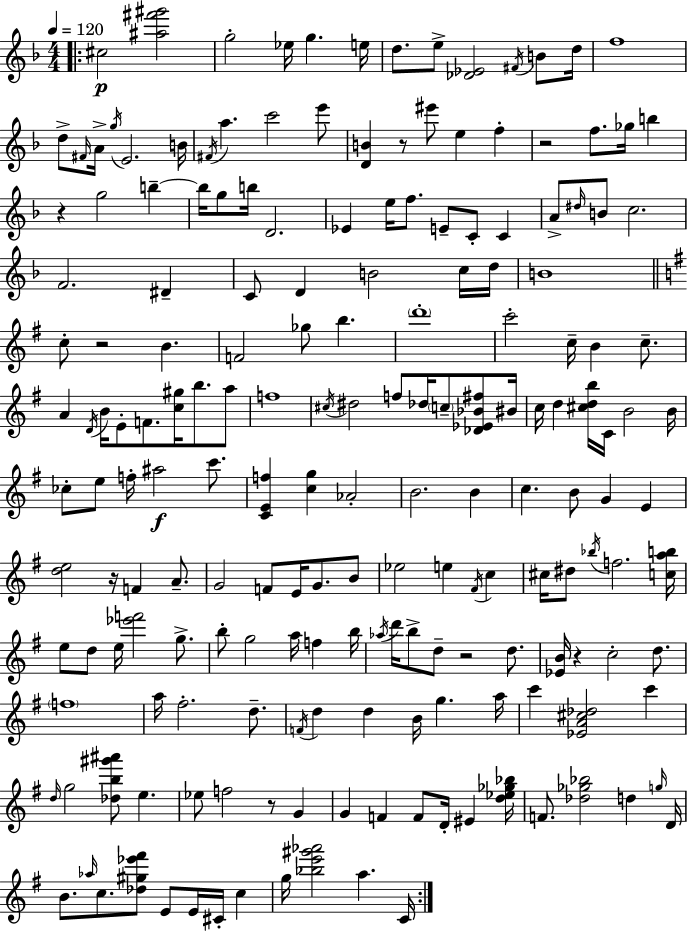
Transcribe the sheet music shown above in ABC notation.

X:1
T:
M:4/4
L:1/8
Q:1/4=120
K:Dm
|: !p!^c4 [^a^f'^g']4 | .g4 _e/2 g3 =e/2 | d3/2 !accent!e [_D_E]4 {/^F/2} =B =d/2 | f8 |
!accent!d {^F/2} !accent!A/2 {/g/2} E6 =B/2 | {/^F/2} a3 c'4 e' | [D=B]2 z ^e' =e2 .f2 | z4 f3/2 _g/2 =b2 |
z2 g4 !tenuto!=b2- | =b/2 g =b/2 D6 | _E2 =e/2 f3/2 !tenuto!=E .C C2 | !accent!A {^d/2} =B c6 |
F6 !tenuto!^D2 | C D2 =B4 c/2 d/2 | =B8 ||
K:G
.c z4 B3 | =F4 _g b3 | .d'8 | .c'4 !tenuto!c/2 B2 !tenuto!c3/2 |
A2 {/D/2} B/2 .E =F3/2 [c^g]/2 b3/2 a | =f8 | {/^c/2} ^d4 =f _d/2 !tenuto!=c [_D_E_B^f] ^B/2 | c/2 d2 [^cdb]/2 =C/2 B4 B/2 |
._c e .=f/2 !f!^a4 =c'3/2 | [CE=f]2 [cg]2 ._A4 | B6 B2 | c3 B G2 E2 |
[de]4 z/2 =F2 !tenuto!A3/2 | G4 =F E/2 G3/2 B | _e4 =e2 {/F/2} c2 | ^c/2 ^d {/_b/2} =f6 [=ca=b]/2 |
e d e/2 [_e'=f']4 !accent!g3/2 | .b g4 a/2 =f2 b/2 | {/_a/2} d'/2 !accent!b !tenuto!d z4 d3/2 | [_EB]/2 z2 .c4 d3/2 |
=f8 | a/2 .f6 !tenuto!d3/2 | {/=F/2} d2 d2 B/2 g3 a/2 | c'2 [_EA^c_d]4 =c'2 |
{d/2} g4 [_db^g'^a'] e3 | _e =f4 z G2 | G2 =F2 =F .D/2 ^E2 [d_e_g_b]/2 | =F3/2 [_d_g_b]4 =d2 {=g/2} =D/2 |
B3/2 {_a/2} c3/2 [_d^g_e'f'] =E =E/2 .^C/2 =c2 | g/2 [_be'^g'_a']4 =a3 C/2 :|